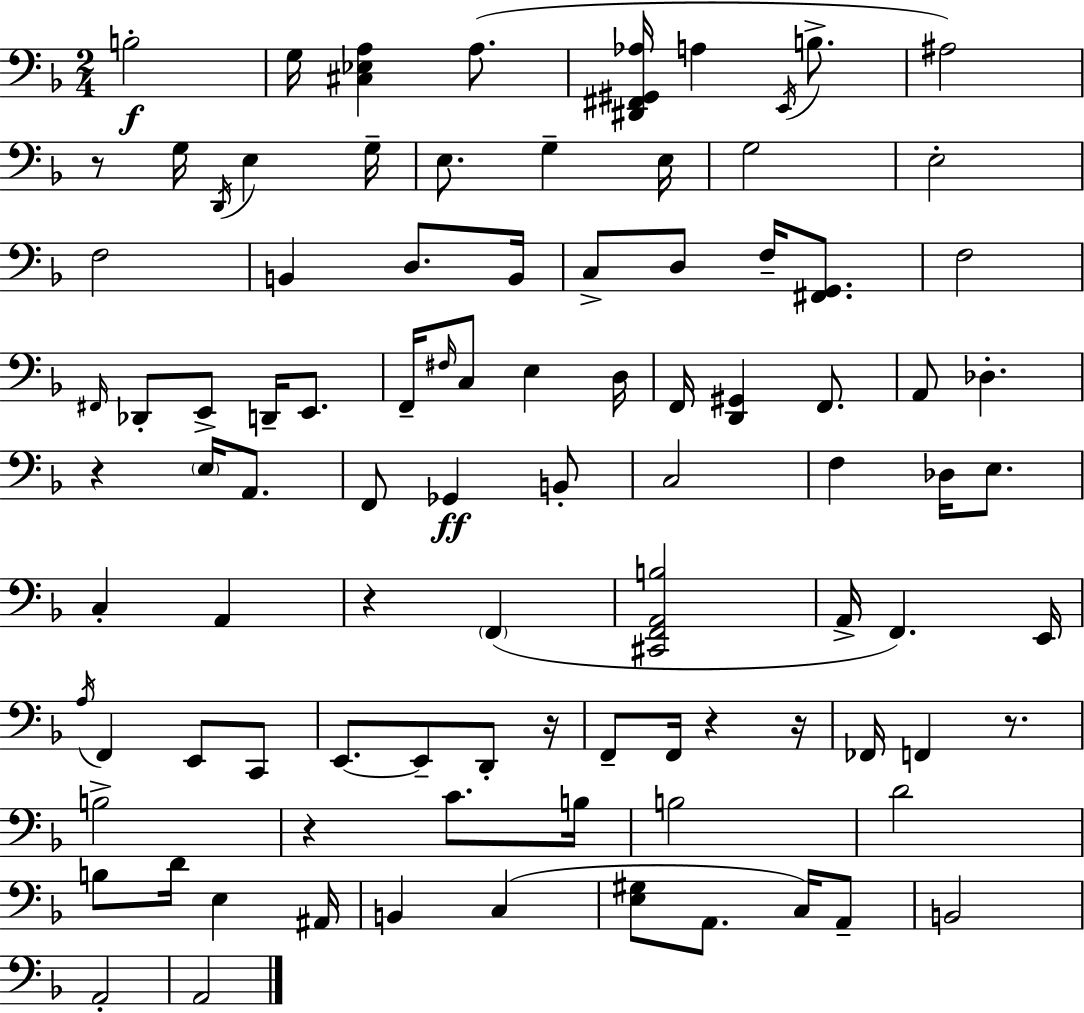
{
  \clef bass
  \numericTimeSignature
  \time 2/4
  \key d \minor
  b2-.\f | g16 <cis ees a>4 a8.( | <dis, fis, gis, aes>16 a4 \acciaccatura { e,16 } b8.-> | ais2) | \break r8 g16 \acciaccatura { d,16 } e4 g16-- | e8. g4-- e16 | g2 | e2-. | \break f2 | b,4 d8. b,16 | c8-> d8 f16-- <fis, g,>8. | f2 | \break \grace { fis,16 } des,8-. e,8-> d,16-- e,8. | f,16-- \grace { fis16 } c8 e4 d16 | f,16 <d, gis,>4 f,8. | a,8 des4.-. | \break r4 \parenthesize e16 a,8. | f,8 ges,4\ff b,8-. | c2 | f4 des16 e8. | \break c4-. a,4 | r4 \parenthesize f,4( | <cis, f, a, b>2 | a,16-> f,4.) e,16 | \break \acciaccatura { a16 } f,4 e,8 c,8 | e,8.~ e,8-- d,8-. r16 | f,8-- f,16 r4 r16 | fes,16 f,4 r8. | \break b2-> | r4 c'8. b16 | b2 | d'2 | \break b8 d'16 e4 ais,16 | b,4 c4( | <e gis>8 a,8. c16) a,8-- | b,2 | \break a,2-. | a,2 | \bar "|."
}